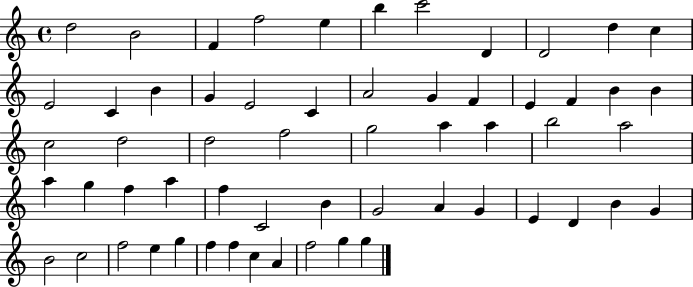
X:1
T:
M:C
L:1/8
K:C
d4 B4 | F2 f4 e2 | b2 c'4 D2 | D4 d2 c2 |
E4 C2 B2 | G2 E4 C2 | A4 G2 F2 | E2 F2 B2 B2 |
c4 d4 | d4 f4 | g4 a2 a2 | b4 a4 |
a2 g2 f2 a2 | f2 C4 B2 | G4 A2 G2 | E2 D2 B2 G2 |
B4 c4 | f4 e2 g2 | f2 f2 c2 A2 | f4 g2 g2 |]